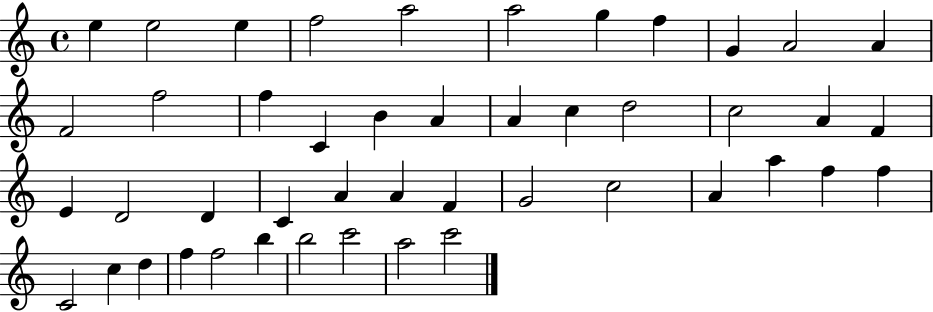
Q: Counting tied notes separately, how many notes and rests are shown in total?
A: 46